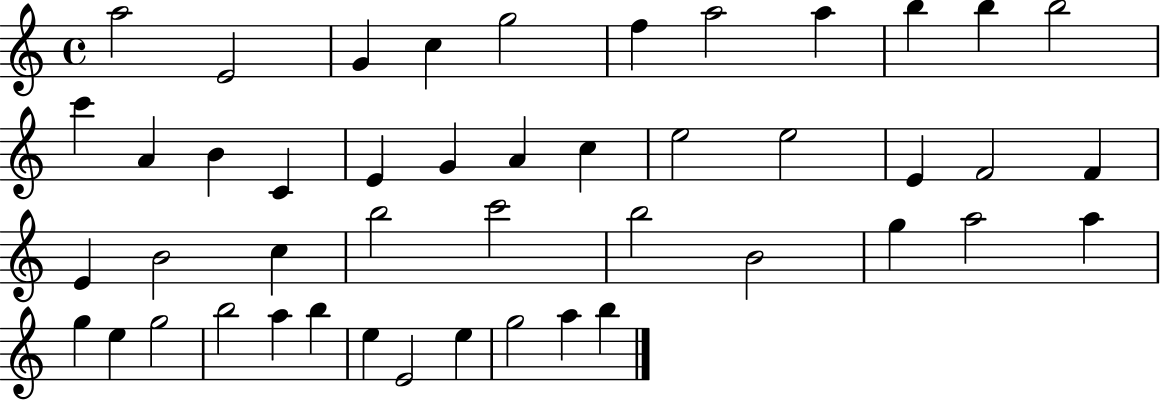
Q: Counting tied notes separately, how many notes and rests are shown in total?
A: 46